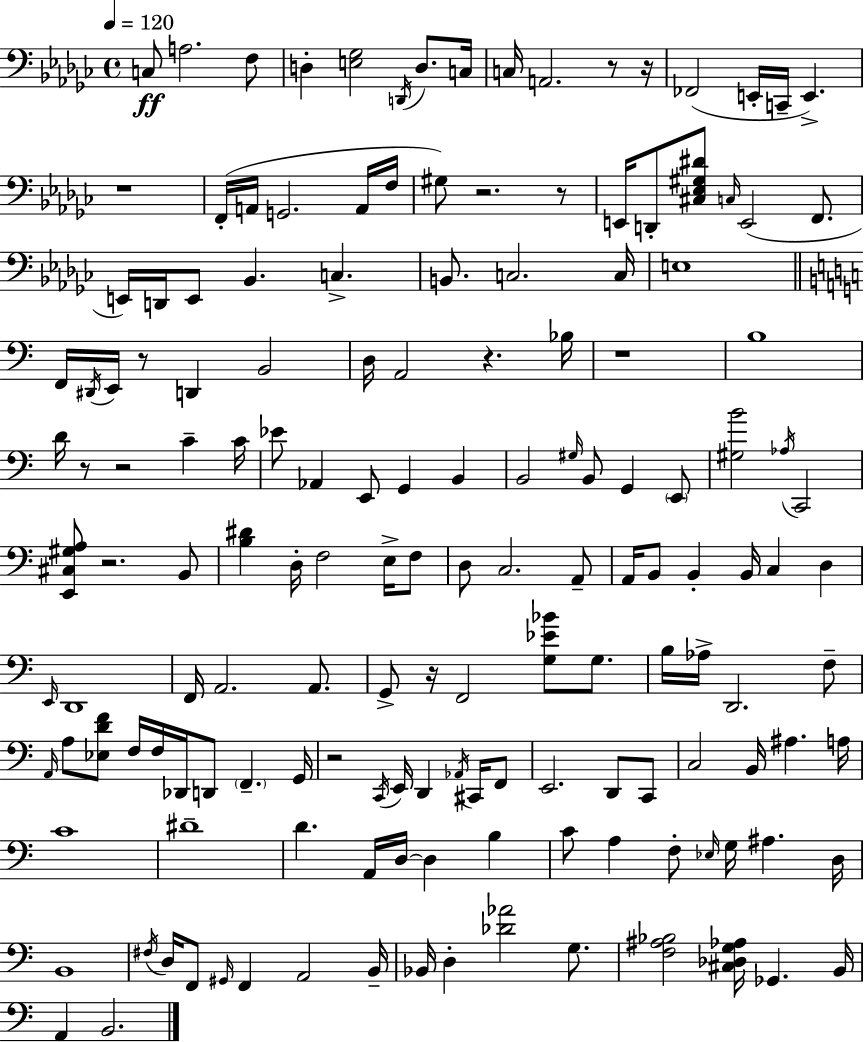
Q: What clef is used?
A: bass